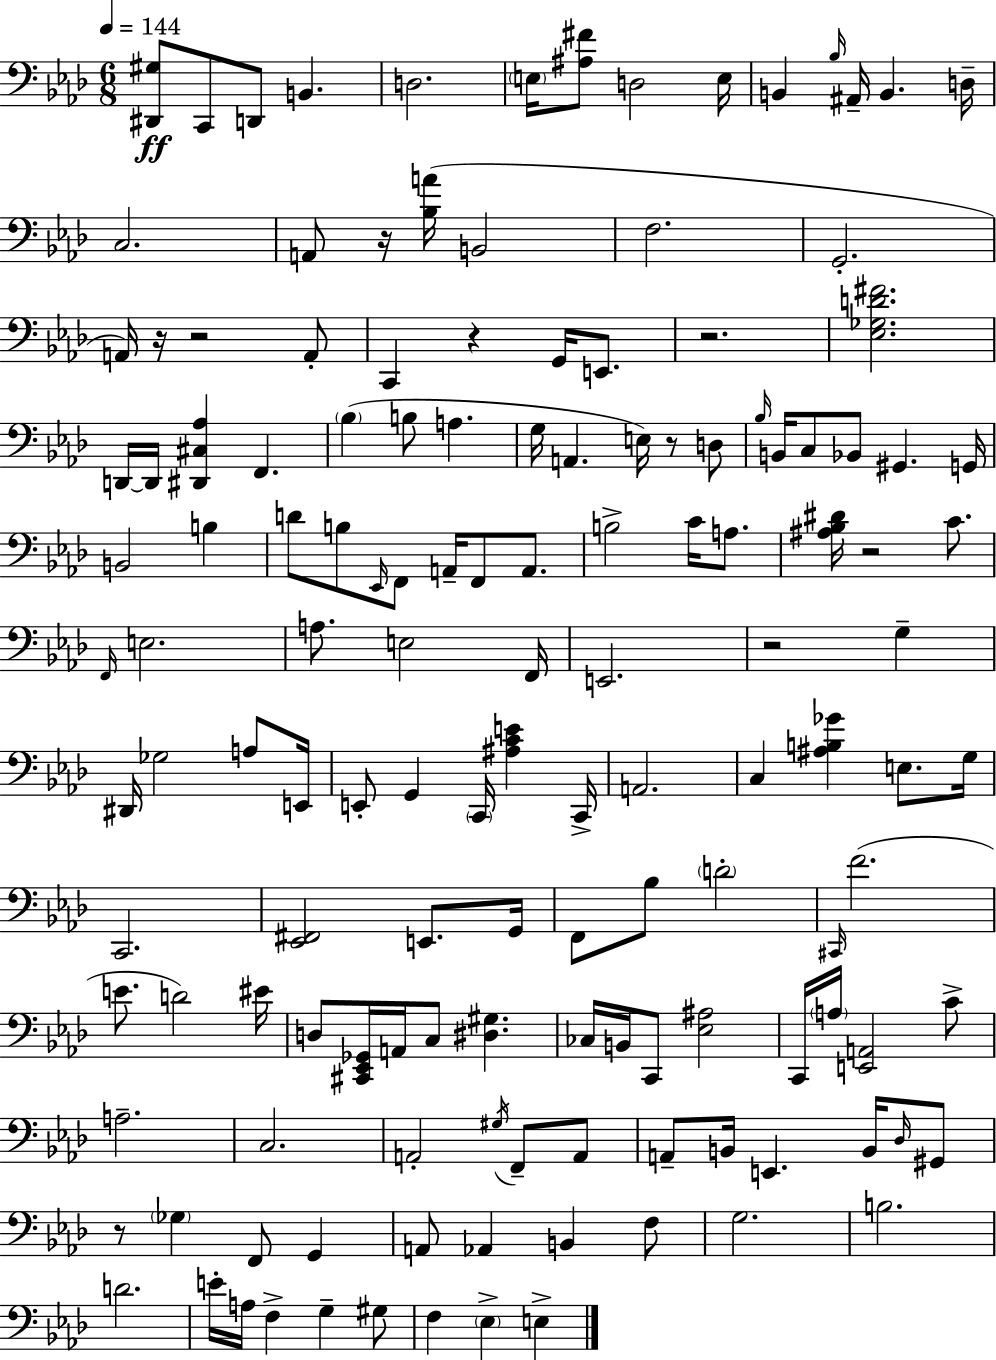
[D#2,G#3]/e C2/e D2/e B2/q. D3/h. E3/s [A#3,F#4]/e D3/h E3/s B2/q {Bb3/s} A#2/s B2/q. D3/s C3/h. A2/e R/s [Bb3,A4]/s B2/h F3/h. G2/h. A2/s R/s R/h A2/e C2/q R/q G2/s E2/e. R/h. [Eb3,Gb3,D4,F#4]/h. D2/s D2/s [D#2,C#3,Ab3]/q F2/q. Bb3/q B3/e A3/q. G3/s A2/q. E3/s R/e D3/e {Bb3/s} B2/s C3/e Bb2/e G#2/q. G2/s B2/h B3/q D4/e B3/e {Eb2/s} F2/e A2/s F2/e A2/e. B3/h C4/s A3/e. [A#3,Bb3,D#4]/s R/h C4/e. {F2/s} E3/h. A3/e. E3/h F2/s E2/h. R/h G3/q D#2/s Gb3/h A3/e E2/s E2/e G2/q C2/s [A#3,C4,E4]/q C2/s A2/h. C3/q [A#3,B3,Gb4]/q E3/e. G3/s C2/h. [Eb2,F#2]/h E2/e. G2/s F2/e Bb3/e D4/h {C#2/s} F4/h. E4/e. D4/h E#4/s D3/e [C#2,Eb2,Gb2]/s A2/s C3/e [D#3,G#3]/q. Cb3/s B2/s C2/e [Eb3,A#3]/h C2/s A3/s [E2,A2]/h C4/e A3/h. C3/h. A2/h {G#3/s} F2/e A2/e A2/e B2/s E2/q. B2/s {Db3/s} G#2/e R/e Gb3/q F2/e G2/q A2/e Ab2/q B2/q F3/e G3/h. B3/h. D4/h. E4/s A3/s F3/q G3/q G#3/e F3/q Eb3/q E3/q